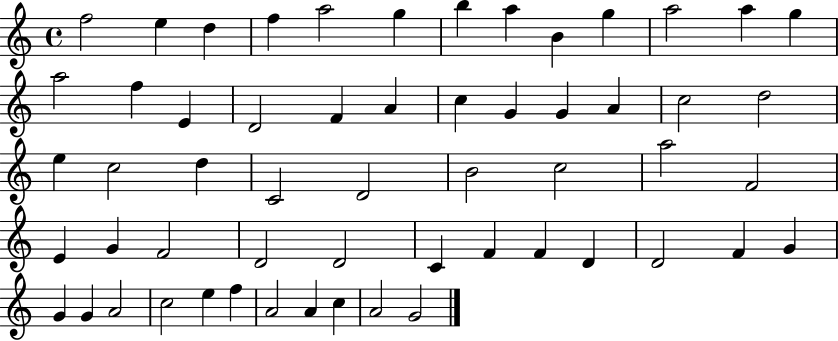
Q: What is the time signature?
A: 4/4